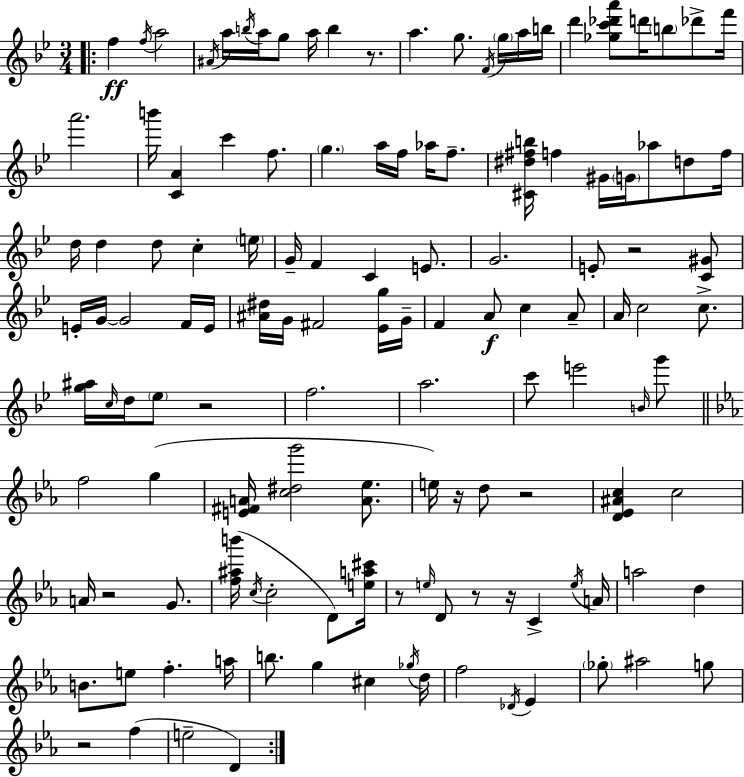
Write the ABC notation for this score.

X:1
T:
M:3/4
L:1/8
K:Gm
|: !ff!f2 {/f/2} a4 | {/^A/2} =a/2 {/=b/2} =a/2 g =a/2 =b2 z3/2 | a3 g3/2 {/F/2} g/2 a/2 =b/2 | d'2 [_gc'_d'a'] =d'/2 =b !accent!_d' f'/2 |
a'6 | =b'/2 [CA]2 c'2 f3/2 | g3 a/2 f/2 _a/2 !tenuto!f3/2 | [^C^d^f=b]/2 =f2 ^G/2 =G/2 _a =d =f/2 |
d/2 d2 d .c2 =e/2 | !tenuto!G/2 F2 C2 =E3/2 | G6 | .=E z4 [C^G] |
.=E/2 G/2- G4 F/2 =E/2 | [^A^d]/2 G/2 ^F4 [Eg]/2 !tenuto!G/2 | F2 !f!A c2 !tenuto!A | A/2 c4 !accent!c3/2 |
[g^a]/2 {c/2} d/2 e z4 | f6 | a6 | c' =e'4 {=B/2} g' ||
K:Eb
f4 (g2 | [=E^F=A]/2 [c^dg']4 [=A_e]3/2 | =e/2) z/2 d z4 | [DE^Ac]2 c4 |
=A/2 z4 G3/2 | ([f^a=b']/2 {/c/2} .c4 D) [=e=a^c']/2 | z {=e/2} D z z/2 !accent!C2 {/=e/2} =A/2 | =a4 d2 |
=B3/2 =e .f3 =a/2 | =b3/2 g2 ^c2 {/_g/2} d/2 | f4 {/_D/2} E2 | ._g ^a4 =g |
z4 (f2 | !tenuto!=e4 D2) :|